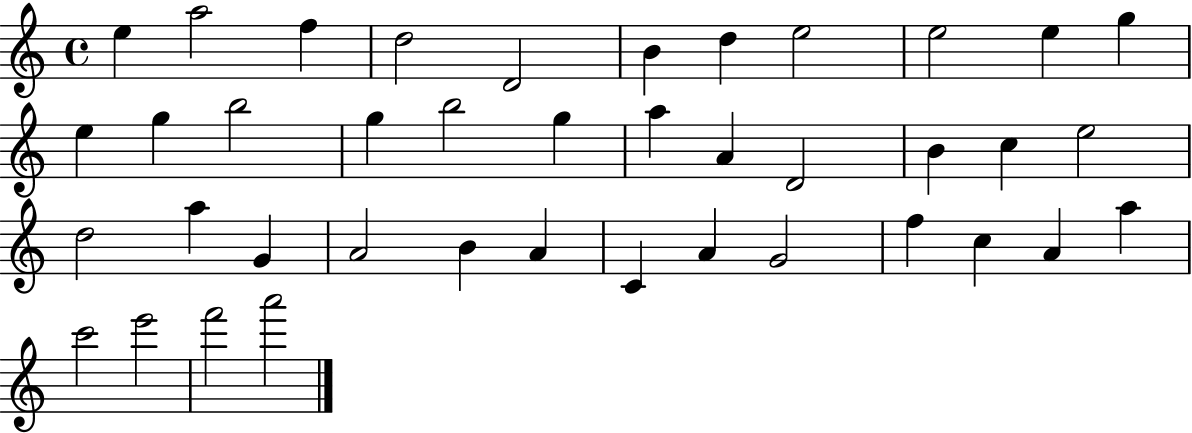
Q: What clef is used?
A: treble